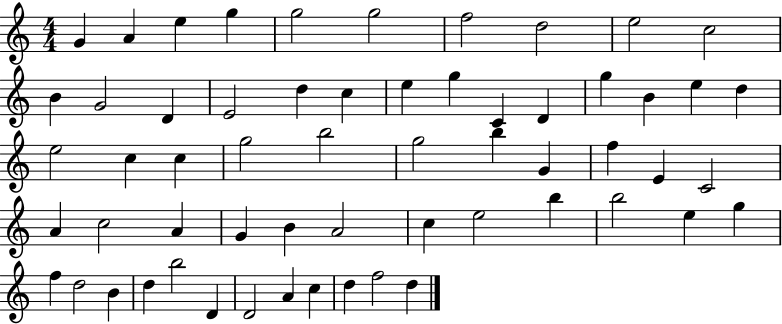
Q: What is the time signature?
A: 4/4